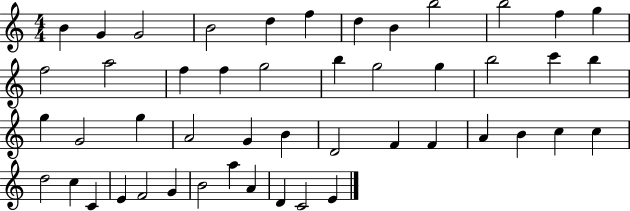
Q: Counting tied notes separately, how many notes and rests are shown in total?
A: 48